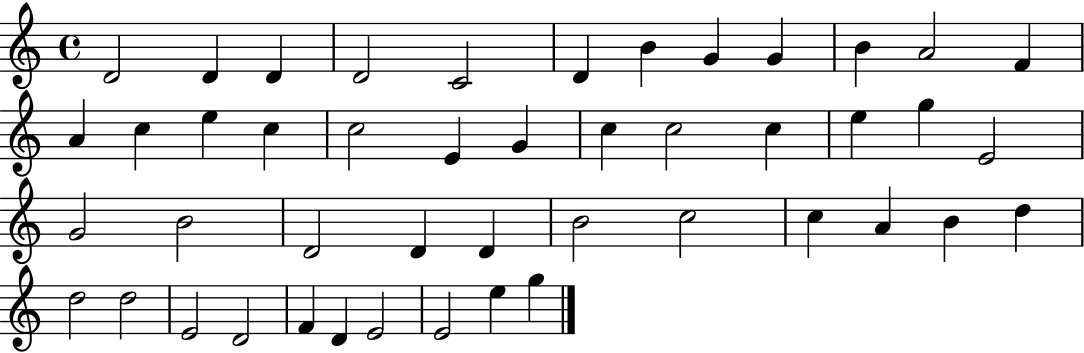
X:1
T:
M:C
L:1/8
K:C
D4 D2 D2 | D4 C4 | D2 B2 G2 G2 | B2 A4 F2 |
A2 c2 e2 c2 | c4 E2 G2 | c2 c4 c2 | e2 g2 E4 |
G4 B4 | D4 D2 D2 | B4 c4 | c2 A2 B2 d2 |
d4 d4 | E4 D4 | F2 D2 E4 | E4 e2 g2 |]